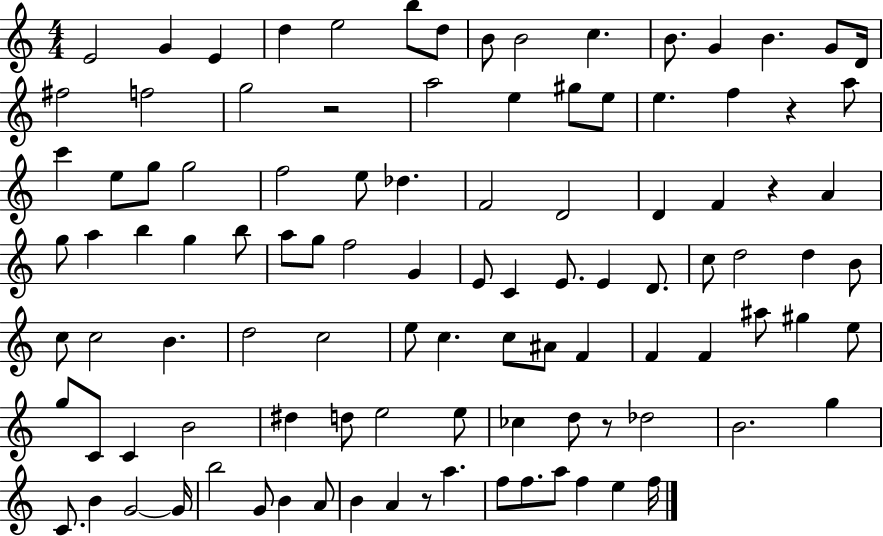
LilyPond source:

{
  \clef treble
  \numericTimeSignature
  \time 4/4
  \key c \major
  e'2 g'4 e'4 | d''4 e''2 b''8 d''8 | b'8 b'2 c''4. | b'8. g'4 b'4. g'8 d'16 | \break fis''2 f''2 | g''2 r2 | a''2 e''4 gis''8 e''8 | e''4. f''4 r4 a''8 | \break c'''4 e''8 g''8 g''2 | f''2 e''8 des''4. | f'2 d'2 | d'4 f'4 r4 a'4 | \break g''8 a''4 b''4 g''4 b''8 | a''8 g''8 f''2 g'4 | e'8 c'4 e'8. e'4 d'8. | c''8 d''2 d''4 b'8 | \break c''8 c''2 b'4. | d''2 c''2 | e''8 c''4. c''8 ais'8 f'4 | f'4 f'4 ais''8 gis''4 e''8 | \break g''8 c'8 c'4 b'2 | dis''4 d''8 e''2 e''8 | ces''4 d''8 r8 des''2 | b'2. g''4 | \break c'8. b'4 g'2~ g'16 | b''2 g'8 b'4 a'8 | b'4 a'4 r8 a''4. | f''8 f''8. a''8 f''4 e''4 f''16 | \break \bar "|."
}